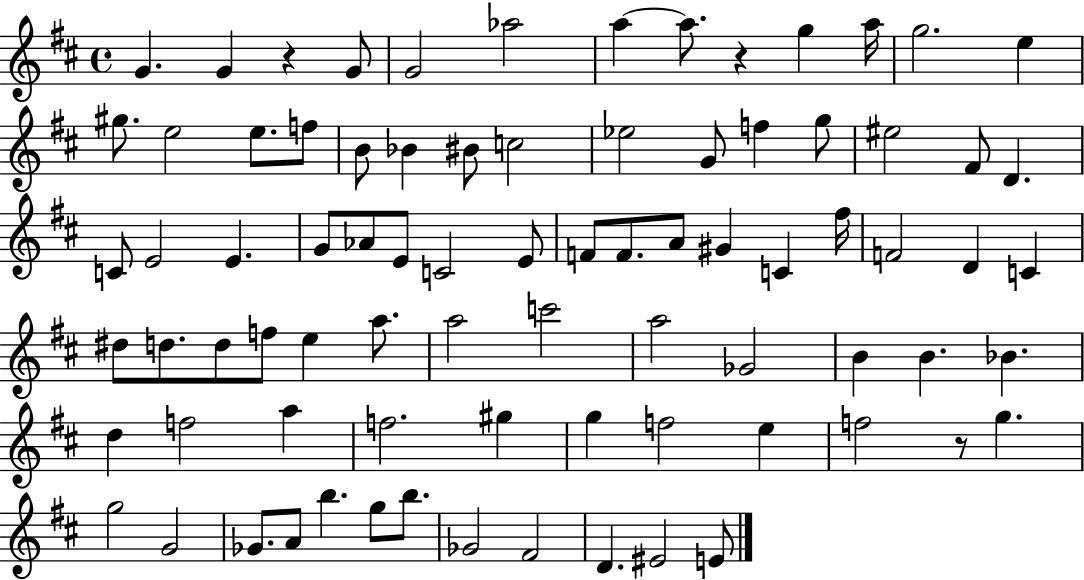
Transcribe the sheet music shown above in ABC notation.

X:1
T:
M:C
L:1/8
K:D
G3 G2 z2 G | G4 _a4 | a2- a3/2 z2 g2 a/2 | g6 e2 |
^g3/2 e4 e3/2 =f | B _B2 ^B =c4 | _e4 G =f2 g | ^e4 F D3 |
=C E4 E3 | G _A E =C4 E | =F =F3/2 A ^G2 =C2 ^f/2 | =F4 D2 =C2 |
^d =d3/2 =d =f e2 a3/2 | a4 =c'4 | a4 _G4 | B2 B3 _B3 |
d2 =f4 a2 | =f6 ^g2 | g2 =f4 e2 | =f4 z g3 |
g4 G4 | _G3/2 A b3 =g b3/2 | _G4 F4 | D3 ^E4 =E |]